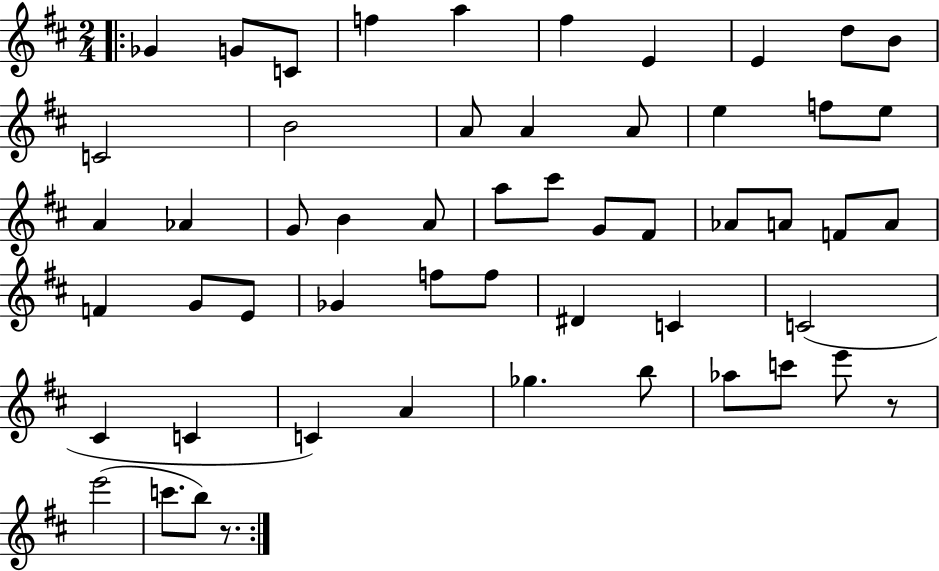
Gb4/q G4/e C4/e F5/q A5/q F#5/q E4/q E4/q D5/e B4/e C4/h B4/h A4/e A4/q A4/e E5/q F5/e E5/e A4/q Ab4/q G4/e B4/q A4/e A5/e C#6/e G4/e F#4/e Ab4/e A4/e F4/e A4/e F4/q G4/e E4/e Gb4/q F5/e F5/e D#4/q C4/q C4/h C#4/q C4/q C4/q A4/q Gb5/q. B5/e Ab5/e C6/e E6/e R/e E6/h C6/e. B5/e R/e.